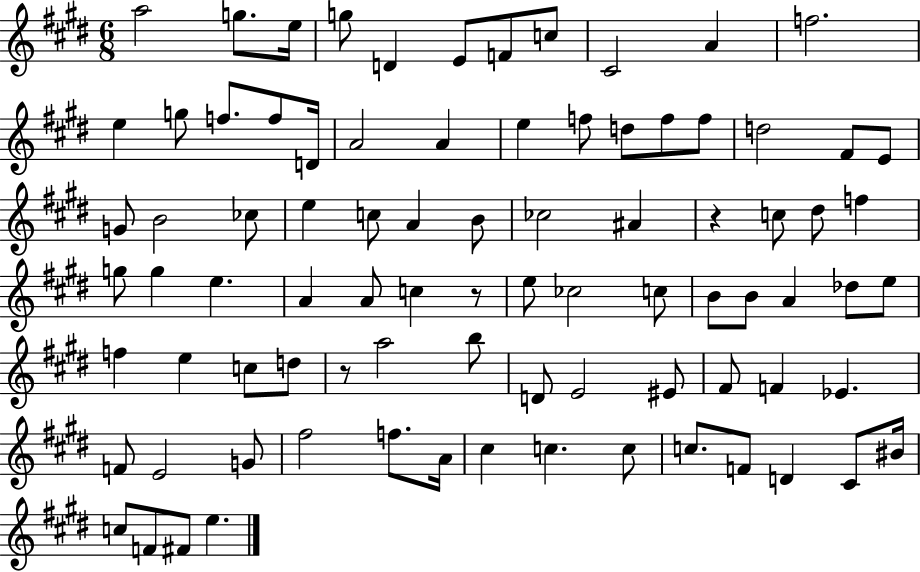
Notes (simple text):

A5/h G5/e. E5/s G5/e D4/q E4/e F4/e C5/e C#4/h A4/q F5/h. E5/q G5/e F5/e. F5/e D4/s A4/h A4/q E5/q F5/e D5/e F5/e F5/e D5/h F#4/e E4/e G4/e B4/h Cb5/e E5/q C5/e A4/q B4/e Cb5/h A#4/q R/q C5/e D#5/e F5/q G5/e G5/q E5/q. A4/q A4/e C5/q R/e E5/e Cb5/h C5/e B4/e B4/e A4/q Db5/e E5/e F5/q E5/q C5/e D5/e R/e A5/h B5/e D4/e E4/h E#4/e F#4/e F4/q Eb4/q. F4/e E4/h G4/e F#5/h F5/e. A4/s C#5/q C5/q. C5/e C5/e. F4/e D4/q C#4/e B#4/s C5/e F4/e F#4/e E5/q.